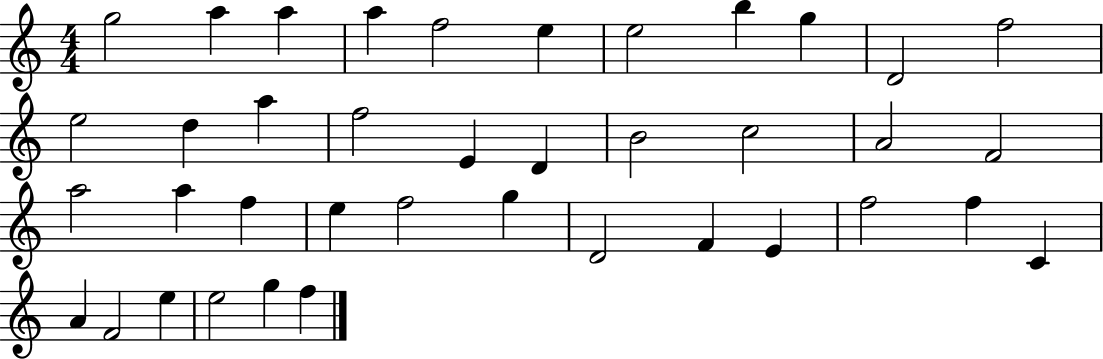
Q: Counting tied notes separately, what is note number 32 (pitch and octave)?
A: F5